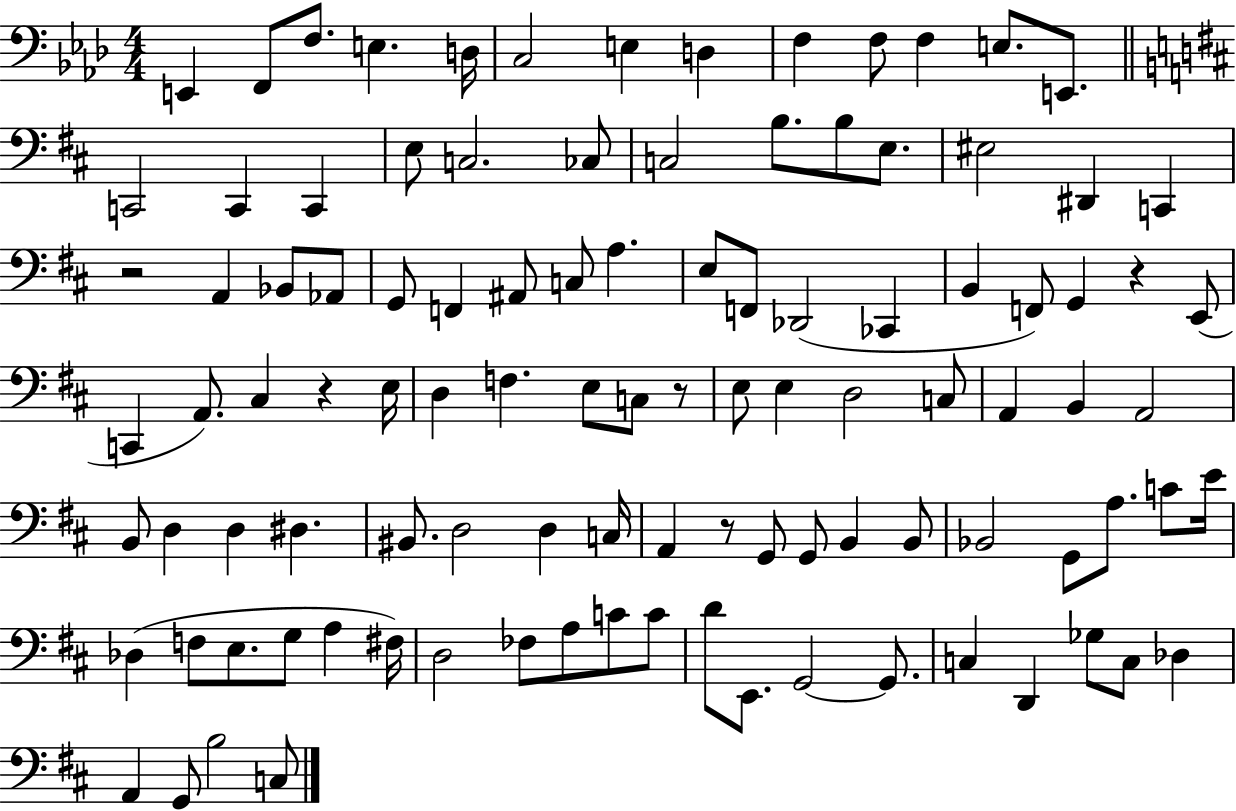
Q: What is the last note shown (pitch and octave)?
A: C3